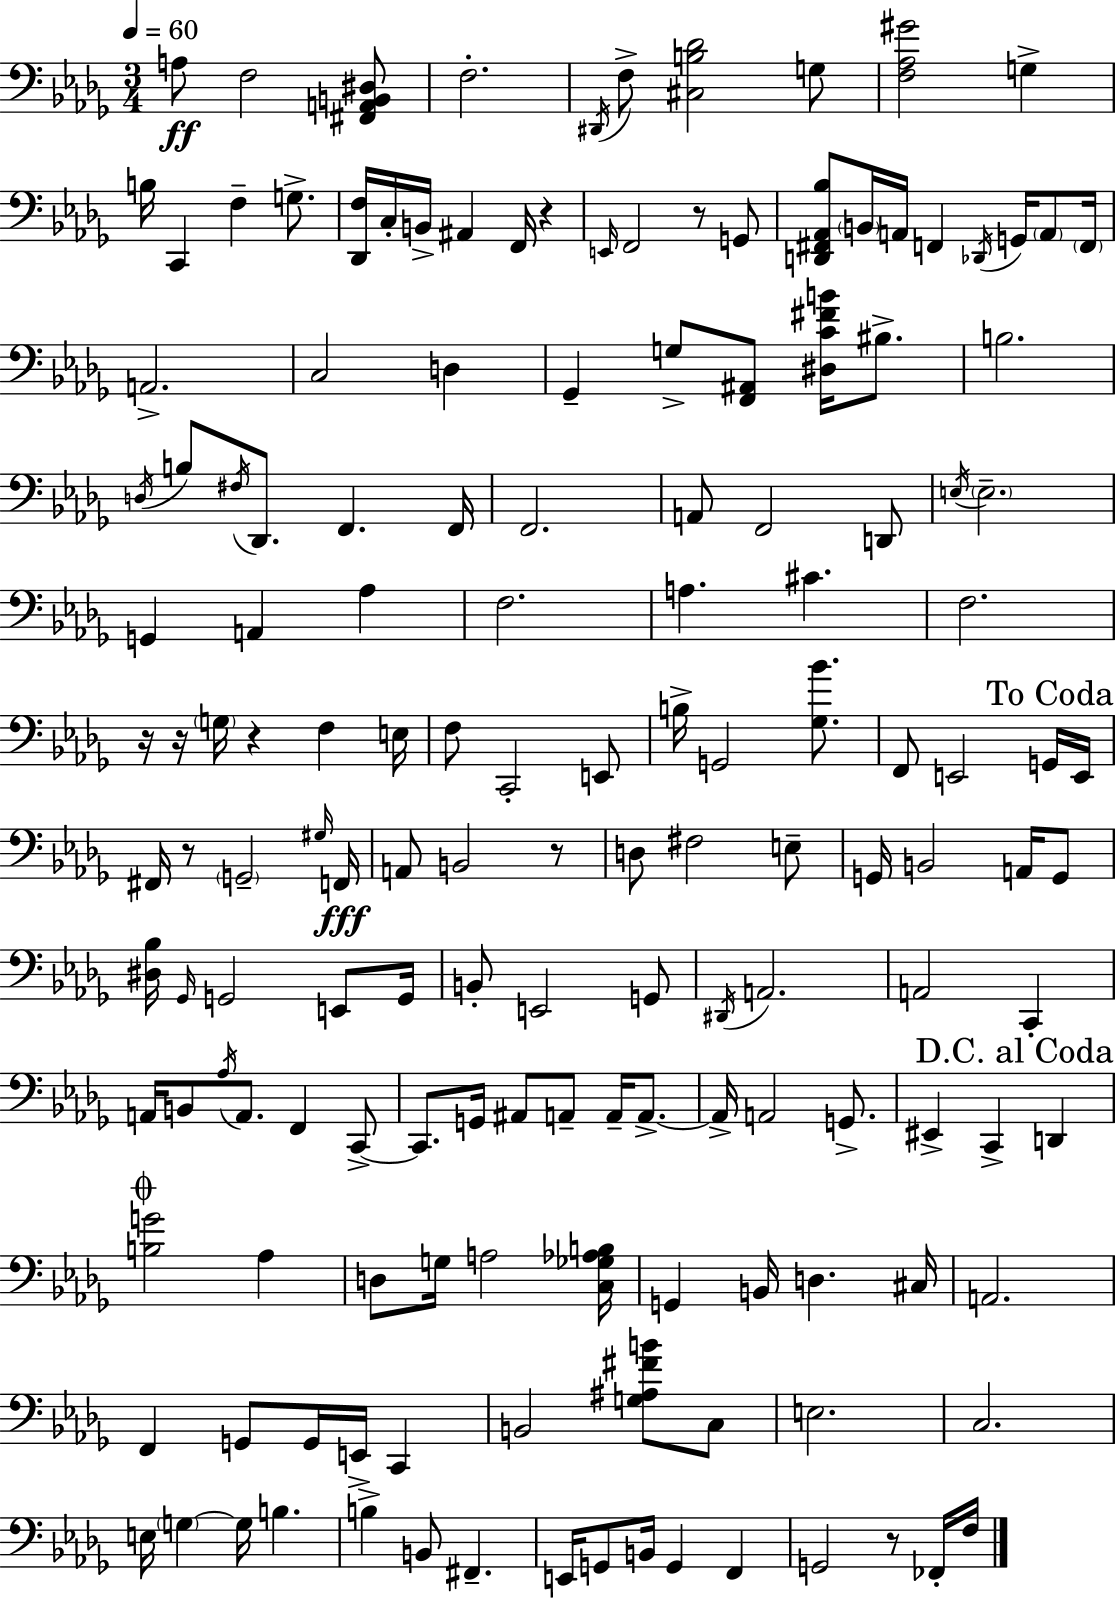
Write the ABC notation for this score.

X:1
T:
M:3/4
L:1/8
Q:1/4=60
K:Bbm clef=bass
!ff!=A, F,4 [^F,,=A,,=B,,^D,] | .F,6 | {/^D,,/2} !accent!F, [^C,=B,_D]4 =G, | [F,A,^G]4 !accent!=G,2 |
=B,/2 C,,2 !tenuto!F,2 !accent!=G,3/2 | [D,,F,]/2 .C,/2 !accent!=B,,/2 ^A,,2 F,,/2 z2 | {=E,,/2} F,,4 z =G,, | [=D,,^F,,A,,B,] =B,,/2 =A,,/2 =F,,2 {/_D,,/2} =G,,/2 =A,, =F,,/2 |
!accent!=A,,6 | C,4 =D,2 | !tenuto!G,,2 !accent!=G, [F,,^A,,] [^D,C^F=B]/2 !accent!^B,3/2 | =B,6 |
{/=D,/2} =B, {/^F,/2} _D,,3/2 =F,,3 =F,,/2 | F,,6 | =A,, F,,4 =D,, | {/=E,/2} !tenuto!=E,6 |
=G,,2 =A,,2 _A,2 | F,6 | =A,3 ^C3 | F,6 |
z/2 z/2 =G,/2 z2 F,2 =E,/2 | F, .C,,4 =E,, | !accent!=B,/2 =G,,4 [_G,_B]3/2 | F,, =E,,4 =G,,/2 =E,,/2 "^To Coda"|
^F,,/2 z !tenuto!=G,,4 {^G,/2} !fff!=F,,/2 | =A,, =B,,4 z | =D, ^F,4 !tenuto!=E, | =G,,/2 =B,,4 =A,,/2 =G,, |
[^D,B,]/2 {G,,/2} =G,,4 =E,, =G,,/2 | .=B,, =E,,4 =G,, | {/^D,,/2} =A,,6 | =A,,4 .C,,2 |
=A,,/2 =B,, {/_A,/2} =A,,3/2 F,,2 !accent!C,,- | C,,3/2 =G,,/2 ^A,, !tenuto!=A,, !tenuto!=A,,/2 !accent!=A,,3/2- | !accent!=A,,/2 =A,,4 !accent!=G,,3/2 | !accent!^E,,2 !accent!C,,2 =D,,2 "^D.C. al Coda"|
!coda![=B,=G]4 A,2 | =D, =G,/2 =A,4 [C,_G,_A,=B,]/2 | =G,,2 =B,,/2 =D,3 ^C,/2 | =A,,6 |
F,,2 =G,, =G,,/2 !accent!=E,,/2 C,,2 | =B,,4 [=G,^A,^F=B] C, | =E,6 | C,6 |
=E,/2 =G,2- =G,/2 =B,3 | !accent!=B,2 =B,, !tenuto!^F,,3 | =E,,/2 =G,, =B,,/2 =G,,2 F,,2 | =G,,4 z ._F,,/2 =F,/2 |]